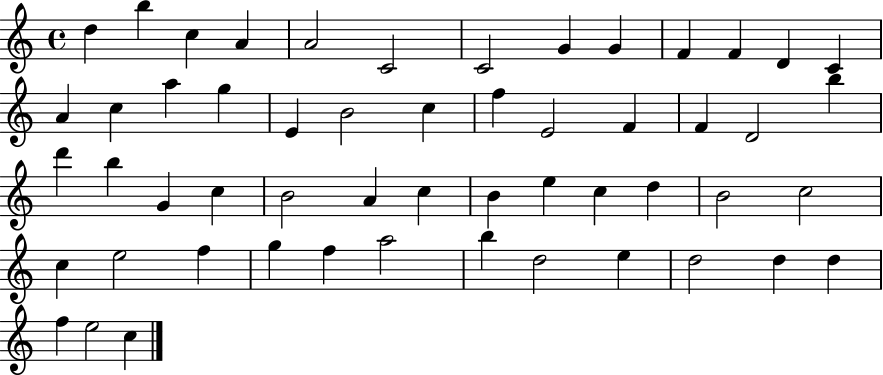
X:1
T:
M:C
L:1/8
K:C
d2 b2 c2 A2 | A4 C4 | C4 G2 G2 | F2 F2 D2 C2 |
A2 c2 a2 g2 | E2 B4 c2 | f2 E4 F2 | F2 D4 b2 |
d'2 b2 G2 c2 | B4 A2 c2 | B2 e2 c2 d2 | B4 c4 |
c2 e4 f2 | g2 f2 a4 | b2 d4 e2 | d4 d2 d2 |
f2 e4 c2 |]